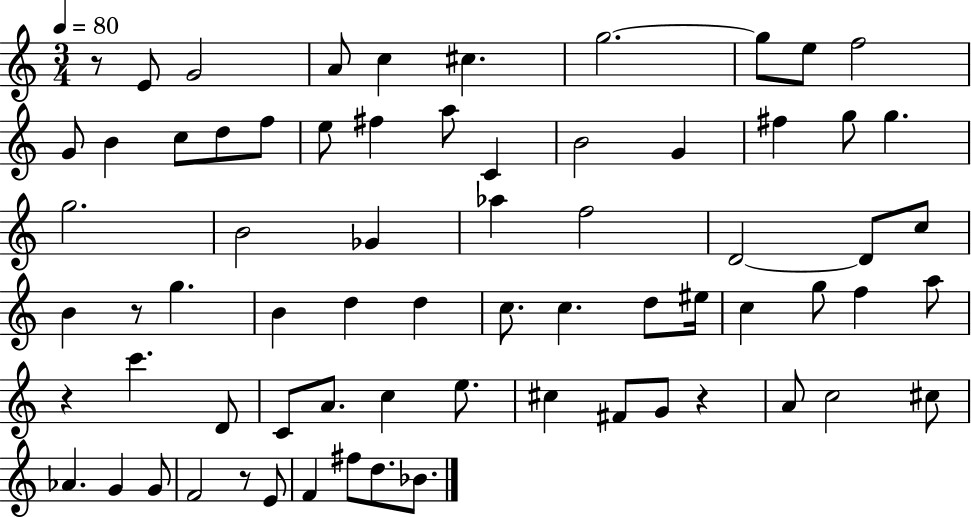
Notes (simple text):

R/e E4/e G4/h A4/e C5/q C#5/q. G5/h. G5/e E5/e F5/h G4/e B4/q C5/e D5/e F5/e E5/e F#5/q A5/e C4/q B4/h G4/q F#5/q G5/e G5/q. G5/h. B4/h Gb4/q Ab5/q F5/h D4/h D4/e C5/e B4/q R/e G5/q. B4/q D5/q D5/q C5/e. C5/q. D5/e E#5/s C5/q G5/e F5/q A5/e R/q C6/q. D4/e C4/e A4/e. C5/q E5/e. C#5/q F#4/e G4/e R/q A4/e C5/h C#5/e Ab4/q. G4/q G4/e F4/h R/e E4/e F4/q F#5/e D5/e. Bb4/e.